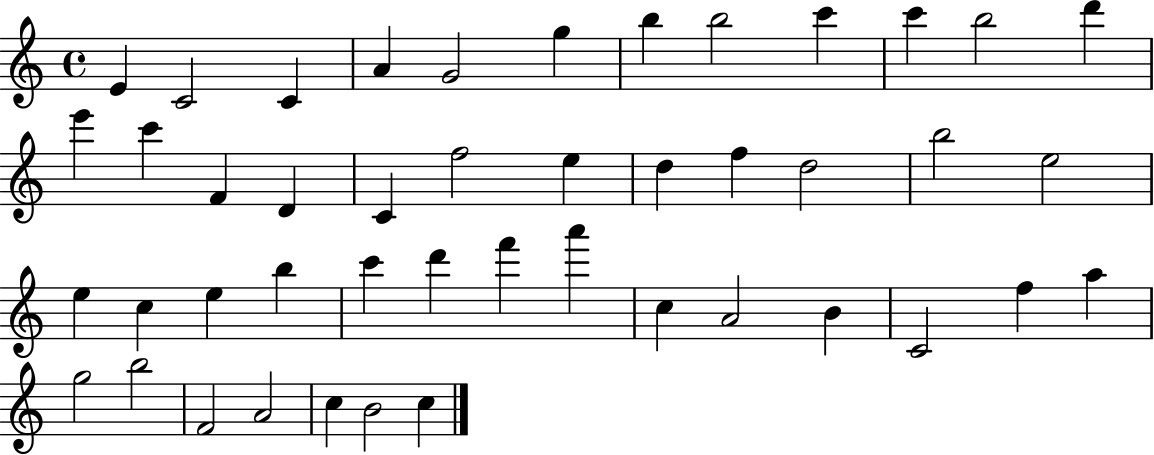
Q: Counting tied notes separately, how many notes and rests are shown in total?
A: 45